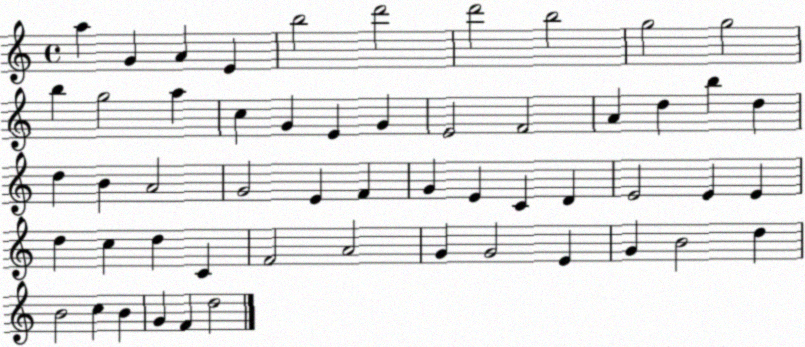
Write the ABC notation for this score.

X:1
T:
M:C
L:1/8
K:C
a2 G2 A2 E2 | b4 d'4 | d'4 b4 | g4 g4 |
b2 g4 a2 | c2 G2 E2 G2 | E4 F4 | A2 d2 b2 d2 |
d2 B2 A4 | G4 E2 F2 | G2 E2 C2 D2 | E4 E2 E2 |
d2 c2 d2 C2 | F4 A4 | G2 G4 E2 | G2 B4 d2 |
B4 c2 B2 | G2 F2 d4 |]